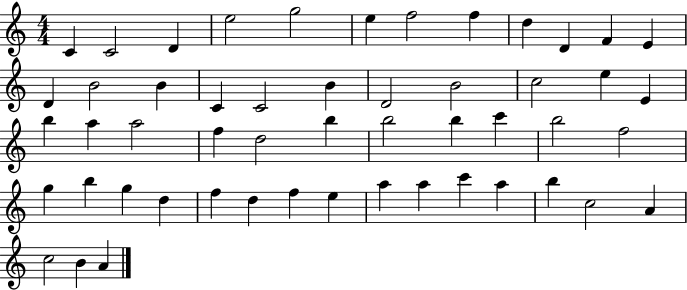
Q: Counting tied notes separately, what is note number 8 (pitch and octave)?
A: F5